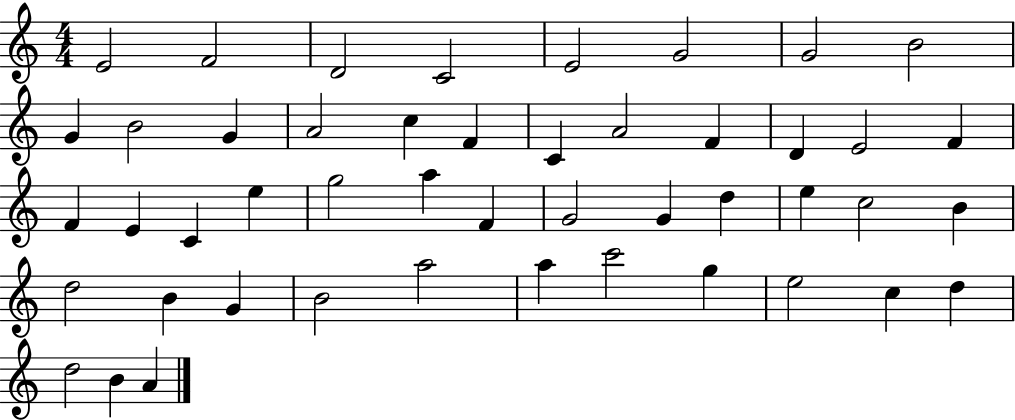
X:1
T:
M:4/4
L:1/8
K:C
E4 F4 | D4 C4 | E4 G4 | G4 B4 |
G2 B4 G2 | A4 c2 F2 | C2 A4 F2 | D2 E4 F2 |
F2 E2 C2 e2 | g4 a2 F2 | G4 G2 d2 | e2 c4 B2 |
d4 B2 G2 | B4 a4 | a2 c'4 g2 | e4 c2 d2 |
d4 B2 A2 |]